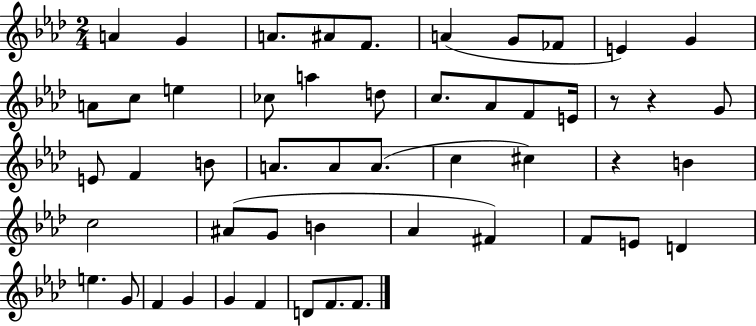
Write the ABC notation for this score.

X:1
T:
M:2/4
L:1/8
K:Ab
=A2 G2 | =A3/2 ^A F3/2 | (=A2 G _F | =E2) G2 |
=A c =e2 | _c =a2 =d | c3/2 A F =E/2 | z z2 G |
=E F2 =B | =A3/2 =A (=A3/2 | c2 ^c2) | z2 =B2 |
c4 | (^A G =B2 | A2 ^F2) | F =E =D2 |
=e3 G | F2 G2 | G2 F2 | =D F3/2 F3/2 |]